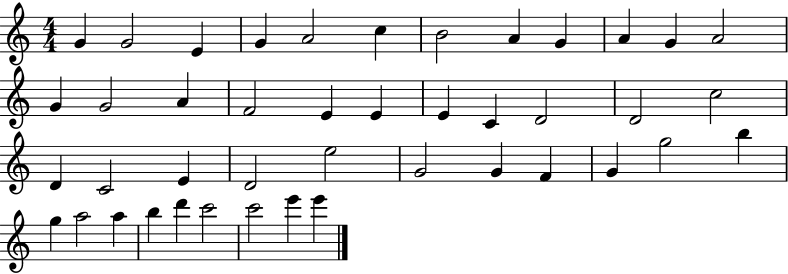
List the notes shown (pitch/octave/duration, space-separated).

G4/q G4/h E4/q G4/q A4/h C5/q B4/h A4/q G4/q A4/q G4/q A4/h G4/q G4/h A4/q F4/h E4/q E4/q E4/q C4/q D4/h D4/h C5/h D4/q C4/h E4/q D4/h E5/h G4/h G4/q F4/q G4/q G5/h B5/q G5/q A5/h A5/q B5/q D6/q C6/h C6/h E6/q E6/q